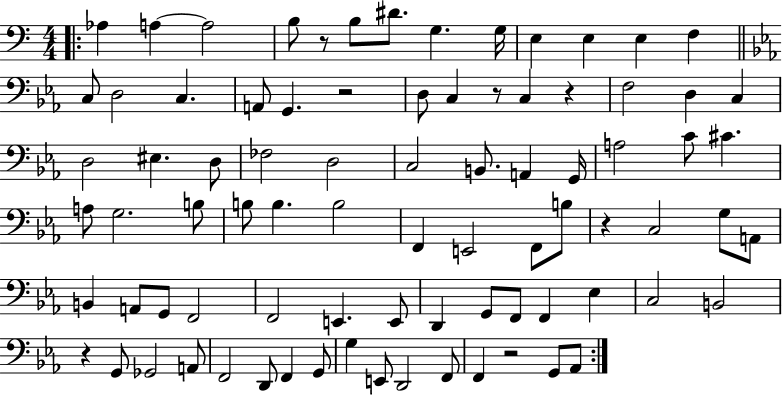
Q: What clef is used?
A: bass